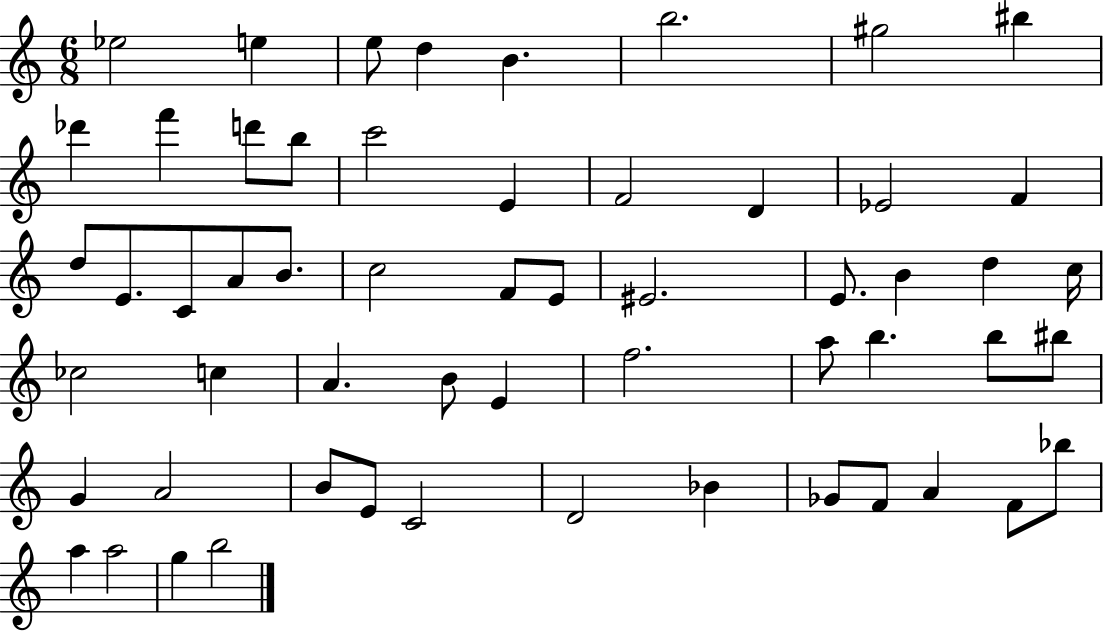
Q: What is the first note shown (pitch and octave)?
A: Eb5